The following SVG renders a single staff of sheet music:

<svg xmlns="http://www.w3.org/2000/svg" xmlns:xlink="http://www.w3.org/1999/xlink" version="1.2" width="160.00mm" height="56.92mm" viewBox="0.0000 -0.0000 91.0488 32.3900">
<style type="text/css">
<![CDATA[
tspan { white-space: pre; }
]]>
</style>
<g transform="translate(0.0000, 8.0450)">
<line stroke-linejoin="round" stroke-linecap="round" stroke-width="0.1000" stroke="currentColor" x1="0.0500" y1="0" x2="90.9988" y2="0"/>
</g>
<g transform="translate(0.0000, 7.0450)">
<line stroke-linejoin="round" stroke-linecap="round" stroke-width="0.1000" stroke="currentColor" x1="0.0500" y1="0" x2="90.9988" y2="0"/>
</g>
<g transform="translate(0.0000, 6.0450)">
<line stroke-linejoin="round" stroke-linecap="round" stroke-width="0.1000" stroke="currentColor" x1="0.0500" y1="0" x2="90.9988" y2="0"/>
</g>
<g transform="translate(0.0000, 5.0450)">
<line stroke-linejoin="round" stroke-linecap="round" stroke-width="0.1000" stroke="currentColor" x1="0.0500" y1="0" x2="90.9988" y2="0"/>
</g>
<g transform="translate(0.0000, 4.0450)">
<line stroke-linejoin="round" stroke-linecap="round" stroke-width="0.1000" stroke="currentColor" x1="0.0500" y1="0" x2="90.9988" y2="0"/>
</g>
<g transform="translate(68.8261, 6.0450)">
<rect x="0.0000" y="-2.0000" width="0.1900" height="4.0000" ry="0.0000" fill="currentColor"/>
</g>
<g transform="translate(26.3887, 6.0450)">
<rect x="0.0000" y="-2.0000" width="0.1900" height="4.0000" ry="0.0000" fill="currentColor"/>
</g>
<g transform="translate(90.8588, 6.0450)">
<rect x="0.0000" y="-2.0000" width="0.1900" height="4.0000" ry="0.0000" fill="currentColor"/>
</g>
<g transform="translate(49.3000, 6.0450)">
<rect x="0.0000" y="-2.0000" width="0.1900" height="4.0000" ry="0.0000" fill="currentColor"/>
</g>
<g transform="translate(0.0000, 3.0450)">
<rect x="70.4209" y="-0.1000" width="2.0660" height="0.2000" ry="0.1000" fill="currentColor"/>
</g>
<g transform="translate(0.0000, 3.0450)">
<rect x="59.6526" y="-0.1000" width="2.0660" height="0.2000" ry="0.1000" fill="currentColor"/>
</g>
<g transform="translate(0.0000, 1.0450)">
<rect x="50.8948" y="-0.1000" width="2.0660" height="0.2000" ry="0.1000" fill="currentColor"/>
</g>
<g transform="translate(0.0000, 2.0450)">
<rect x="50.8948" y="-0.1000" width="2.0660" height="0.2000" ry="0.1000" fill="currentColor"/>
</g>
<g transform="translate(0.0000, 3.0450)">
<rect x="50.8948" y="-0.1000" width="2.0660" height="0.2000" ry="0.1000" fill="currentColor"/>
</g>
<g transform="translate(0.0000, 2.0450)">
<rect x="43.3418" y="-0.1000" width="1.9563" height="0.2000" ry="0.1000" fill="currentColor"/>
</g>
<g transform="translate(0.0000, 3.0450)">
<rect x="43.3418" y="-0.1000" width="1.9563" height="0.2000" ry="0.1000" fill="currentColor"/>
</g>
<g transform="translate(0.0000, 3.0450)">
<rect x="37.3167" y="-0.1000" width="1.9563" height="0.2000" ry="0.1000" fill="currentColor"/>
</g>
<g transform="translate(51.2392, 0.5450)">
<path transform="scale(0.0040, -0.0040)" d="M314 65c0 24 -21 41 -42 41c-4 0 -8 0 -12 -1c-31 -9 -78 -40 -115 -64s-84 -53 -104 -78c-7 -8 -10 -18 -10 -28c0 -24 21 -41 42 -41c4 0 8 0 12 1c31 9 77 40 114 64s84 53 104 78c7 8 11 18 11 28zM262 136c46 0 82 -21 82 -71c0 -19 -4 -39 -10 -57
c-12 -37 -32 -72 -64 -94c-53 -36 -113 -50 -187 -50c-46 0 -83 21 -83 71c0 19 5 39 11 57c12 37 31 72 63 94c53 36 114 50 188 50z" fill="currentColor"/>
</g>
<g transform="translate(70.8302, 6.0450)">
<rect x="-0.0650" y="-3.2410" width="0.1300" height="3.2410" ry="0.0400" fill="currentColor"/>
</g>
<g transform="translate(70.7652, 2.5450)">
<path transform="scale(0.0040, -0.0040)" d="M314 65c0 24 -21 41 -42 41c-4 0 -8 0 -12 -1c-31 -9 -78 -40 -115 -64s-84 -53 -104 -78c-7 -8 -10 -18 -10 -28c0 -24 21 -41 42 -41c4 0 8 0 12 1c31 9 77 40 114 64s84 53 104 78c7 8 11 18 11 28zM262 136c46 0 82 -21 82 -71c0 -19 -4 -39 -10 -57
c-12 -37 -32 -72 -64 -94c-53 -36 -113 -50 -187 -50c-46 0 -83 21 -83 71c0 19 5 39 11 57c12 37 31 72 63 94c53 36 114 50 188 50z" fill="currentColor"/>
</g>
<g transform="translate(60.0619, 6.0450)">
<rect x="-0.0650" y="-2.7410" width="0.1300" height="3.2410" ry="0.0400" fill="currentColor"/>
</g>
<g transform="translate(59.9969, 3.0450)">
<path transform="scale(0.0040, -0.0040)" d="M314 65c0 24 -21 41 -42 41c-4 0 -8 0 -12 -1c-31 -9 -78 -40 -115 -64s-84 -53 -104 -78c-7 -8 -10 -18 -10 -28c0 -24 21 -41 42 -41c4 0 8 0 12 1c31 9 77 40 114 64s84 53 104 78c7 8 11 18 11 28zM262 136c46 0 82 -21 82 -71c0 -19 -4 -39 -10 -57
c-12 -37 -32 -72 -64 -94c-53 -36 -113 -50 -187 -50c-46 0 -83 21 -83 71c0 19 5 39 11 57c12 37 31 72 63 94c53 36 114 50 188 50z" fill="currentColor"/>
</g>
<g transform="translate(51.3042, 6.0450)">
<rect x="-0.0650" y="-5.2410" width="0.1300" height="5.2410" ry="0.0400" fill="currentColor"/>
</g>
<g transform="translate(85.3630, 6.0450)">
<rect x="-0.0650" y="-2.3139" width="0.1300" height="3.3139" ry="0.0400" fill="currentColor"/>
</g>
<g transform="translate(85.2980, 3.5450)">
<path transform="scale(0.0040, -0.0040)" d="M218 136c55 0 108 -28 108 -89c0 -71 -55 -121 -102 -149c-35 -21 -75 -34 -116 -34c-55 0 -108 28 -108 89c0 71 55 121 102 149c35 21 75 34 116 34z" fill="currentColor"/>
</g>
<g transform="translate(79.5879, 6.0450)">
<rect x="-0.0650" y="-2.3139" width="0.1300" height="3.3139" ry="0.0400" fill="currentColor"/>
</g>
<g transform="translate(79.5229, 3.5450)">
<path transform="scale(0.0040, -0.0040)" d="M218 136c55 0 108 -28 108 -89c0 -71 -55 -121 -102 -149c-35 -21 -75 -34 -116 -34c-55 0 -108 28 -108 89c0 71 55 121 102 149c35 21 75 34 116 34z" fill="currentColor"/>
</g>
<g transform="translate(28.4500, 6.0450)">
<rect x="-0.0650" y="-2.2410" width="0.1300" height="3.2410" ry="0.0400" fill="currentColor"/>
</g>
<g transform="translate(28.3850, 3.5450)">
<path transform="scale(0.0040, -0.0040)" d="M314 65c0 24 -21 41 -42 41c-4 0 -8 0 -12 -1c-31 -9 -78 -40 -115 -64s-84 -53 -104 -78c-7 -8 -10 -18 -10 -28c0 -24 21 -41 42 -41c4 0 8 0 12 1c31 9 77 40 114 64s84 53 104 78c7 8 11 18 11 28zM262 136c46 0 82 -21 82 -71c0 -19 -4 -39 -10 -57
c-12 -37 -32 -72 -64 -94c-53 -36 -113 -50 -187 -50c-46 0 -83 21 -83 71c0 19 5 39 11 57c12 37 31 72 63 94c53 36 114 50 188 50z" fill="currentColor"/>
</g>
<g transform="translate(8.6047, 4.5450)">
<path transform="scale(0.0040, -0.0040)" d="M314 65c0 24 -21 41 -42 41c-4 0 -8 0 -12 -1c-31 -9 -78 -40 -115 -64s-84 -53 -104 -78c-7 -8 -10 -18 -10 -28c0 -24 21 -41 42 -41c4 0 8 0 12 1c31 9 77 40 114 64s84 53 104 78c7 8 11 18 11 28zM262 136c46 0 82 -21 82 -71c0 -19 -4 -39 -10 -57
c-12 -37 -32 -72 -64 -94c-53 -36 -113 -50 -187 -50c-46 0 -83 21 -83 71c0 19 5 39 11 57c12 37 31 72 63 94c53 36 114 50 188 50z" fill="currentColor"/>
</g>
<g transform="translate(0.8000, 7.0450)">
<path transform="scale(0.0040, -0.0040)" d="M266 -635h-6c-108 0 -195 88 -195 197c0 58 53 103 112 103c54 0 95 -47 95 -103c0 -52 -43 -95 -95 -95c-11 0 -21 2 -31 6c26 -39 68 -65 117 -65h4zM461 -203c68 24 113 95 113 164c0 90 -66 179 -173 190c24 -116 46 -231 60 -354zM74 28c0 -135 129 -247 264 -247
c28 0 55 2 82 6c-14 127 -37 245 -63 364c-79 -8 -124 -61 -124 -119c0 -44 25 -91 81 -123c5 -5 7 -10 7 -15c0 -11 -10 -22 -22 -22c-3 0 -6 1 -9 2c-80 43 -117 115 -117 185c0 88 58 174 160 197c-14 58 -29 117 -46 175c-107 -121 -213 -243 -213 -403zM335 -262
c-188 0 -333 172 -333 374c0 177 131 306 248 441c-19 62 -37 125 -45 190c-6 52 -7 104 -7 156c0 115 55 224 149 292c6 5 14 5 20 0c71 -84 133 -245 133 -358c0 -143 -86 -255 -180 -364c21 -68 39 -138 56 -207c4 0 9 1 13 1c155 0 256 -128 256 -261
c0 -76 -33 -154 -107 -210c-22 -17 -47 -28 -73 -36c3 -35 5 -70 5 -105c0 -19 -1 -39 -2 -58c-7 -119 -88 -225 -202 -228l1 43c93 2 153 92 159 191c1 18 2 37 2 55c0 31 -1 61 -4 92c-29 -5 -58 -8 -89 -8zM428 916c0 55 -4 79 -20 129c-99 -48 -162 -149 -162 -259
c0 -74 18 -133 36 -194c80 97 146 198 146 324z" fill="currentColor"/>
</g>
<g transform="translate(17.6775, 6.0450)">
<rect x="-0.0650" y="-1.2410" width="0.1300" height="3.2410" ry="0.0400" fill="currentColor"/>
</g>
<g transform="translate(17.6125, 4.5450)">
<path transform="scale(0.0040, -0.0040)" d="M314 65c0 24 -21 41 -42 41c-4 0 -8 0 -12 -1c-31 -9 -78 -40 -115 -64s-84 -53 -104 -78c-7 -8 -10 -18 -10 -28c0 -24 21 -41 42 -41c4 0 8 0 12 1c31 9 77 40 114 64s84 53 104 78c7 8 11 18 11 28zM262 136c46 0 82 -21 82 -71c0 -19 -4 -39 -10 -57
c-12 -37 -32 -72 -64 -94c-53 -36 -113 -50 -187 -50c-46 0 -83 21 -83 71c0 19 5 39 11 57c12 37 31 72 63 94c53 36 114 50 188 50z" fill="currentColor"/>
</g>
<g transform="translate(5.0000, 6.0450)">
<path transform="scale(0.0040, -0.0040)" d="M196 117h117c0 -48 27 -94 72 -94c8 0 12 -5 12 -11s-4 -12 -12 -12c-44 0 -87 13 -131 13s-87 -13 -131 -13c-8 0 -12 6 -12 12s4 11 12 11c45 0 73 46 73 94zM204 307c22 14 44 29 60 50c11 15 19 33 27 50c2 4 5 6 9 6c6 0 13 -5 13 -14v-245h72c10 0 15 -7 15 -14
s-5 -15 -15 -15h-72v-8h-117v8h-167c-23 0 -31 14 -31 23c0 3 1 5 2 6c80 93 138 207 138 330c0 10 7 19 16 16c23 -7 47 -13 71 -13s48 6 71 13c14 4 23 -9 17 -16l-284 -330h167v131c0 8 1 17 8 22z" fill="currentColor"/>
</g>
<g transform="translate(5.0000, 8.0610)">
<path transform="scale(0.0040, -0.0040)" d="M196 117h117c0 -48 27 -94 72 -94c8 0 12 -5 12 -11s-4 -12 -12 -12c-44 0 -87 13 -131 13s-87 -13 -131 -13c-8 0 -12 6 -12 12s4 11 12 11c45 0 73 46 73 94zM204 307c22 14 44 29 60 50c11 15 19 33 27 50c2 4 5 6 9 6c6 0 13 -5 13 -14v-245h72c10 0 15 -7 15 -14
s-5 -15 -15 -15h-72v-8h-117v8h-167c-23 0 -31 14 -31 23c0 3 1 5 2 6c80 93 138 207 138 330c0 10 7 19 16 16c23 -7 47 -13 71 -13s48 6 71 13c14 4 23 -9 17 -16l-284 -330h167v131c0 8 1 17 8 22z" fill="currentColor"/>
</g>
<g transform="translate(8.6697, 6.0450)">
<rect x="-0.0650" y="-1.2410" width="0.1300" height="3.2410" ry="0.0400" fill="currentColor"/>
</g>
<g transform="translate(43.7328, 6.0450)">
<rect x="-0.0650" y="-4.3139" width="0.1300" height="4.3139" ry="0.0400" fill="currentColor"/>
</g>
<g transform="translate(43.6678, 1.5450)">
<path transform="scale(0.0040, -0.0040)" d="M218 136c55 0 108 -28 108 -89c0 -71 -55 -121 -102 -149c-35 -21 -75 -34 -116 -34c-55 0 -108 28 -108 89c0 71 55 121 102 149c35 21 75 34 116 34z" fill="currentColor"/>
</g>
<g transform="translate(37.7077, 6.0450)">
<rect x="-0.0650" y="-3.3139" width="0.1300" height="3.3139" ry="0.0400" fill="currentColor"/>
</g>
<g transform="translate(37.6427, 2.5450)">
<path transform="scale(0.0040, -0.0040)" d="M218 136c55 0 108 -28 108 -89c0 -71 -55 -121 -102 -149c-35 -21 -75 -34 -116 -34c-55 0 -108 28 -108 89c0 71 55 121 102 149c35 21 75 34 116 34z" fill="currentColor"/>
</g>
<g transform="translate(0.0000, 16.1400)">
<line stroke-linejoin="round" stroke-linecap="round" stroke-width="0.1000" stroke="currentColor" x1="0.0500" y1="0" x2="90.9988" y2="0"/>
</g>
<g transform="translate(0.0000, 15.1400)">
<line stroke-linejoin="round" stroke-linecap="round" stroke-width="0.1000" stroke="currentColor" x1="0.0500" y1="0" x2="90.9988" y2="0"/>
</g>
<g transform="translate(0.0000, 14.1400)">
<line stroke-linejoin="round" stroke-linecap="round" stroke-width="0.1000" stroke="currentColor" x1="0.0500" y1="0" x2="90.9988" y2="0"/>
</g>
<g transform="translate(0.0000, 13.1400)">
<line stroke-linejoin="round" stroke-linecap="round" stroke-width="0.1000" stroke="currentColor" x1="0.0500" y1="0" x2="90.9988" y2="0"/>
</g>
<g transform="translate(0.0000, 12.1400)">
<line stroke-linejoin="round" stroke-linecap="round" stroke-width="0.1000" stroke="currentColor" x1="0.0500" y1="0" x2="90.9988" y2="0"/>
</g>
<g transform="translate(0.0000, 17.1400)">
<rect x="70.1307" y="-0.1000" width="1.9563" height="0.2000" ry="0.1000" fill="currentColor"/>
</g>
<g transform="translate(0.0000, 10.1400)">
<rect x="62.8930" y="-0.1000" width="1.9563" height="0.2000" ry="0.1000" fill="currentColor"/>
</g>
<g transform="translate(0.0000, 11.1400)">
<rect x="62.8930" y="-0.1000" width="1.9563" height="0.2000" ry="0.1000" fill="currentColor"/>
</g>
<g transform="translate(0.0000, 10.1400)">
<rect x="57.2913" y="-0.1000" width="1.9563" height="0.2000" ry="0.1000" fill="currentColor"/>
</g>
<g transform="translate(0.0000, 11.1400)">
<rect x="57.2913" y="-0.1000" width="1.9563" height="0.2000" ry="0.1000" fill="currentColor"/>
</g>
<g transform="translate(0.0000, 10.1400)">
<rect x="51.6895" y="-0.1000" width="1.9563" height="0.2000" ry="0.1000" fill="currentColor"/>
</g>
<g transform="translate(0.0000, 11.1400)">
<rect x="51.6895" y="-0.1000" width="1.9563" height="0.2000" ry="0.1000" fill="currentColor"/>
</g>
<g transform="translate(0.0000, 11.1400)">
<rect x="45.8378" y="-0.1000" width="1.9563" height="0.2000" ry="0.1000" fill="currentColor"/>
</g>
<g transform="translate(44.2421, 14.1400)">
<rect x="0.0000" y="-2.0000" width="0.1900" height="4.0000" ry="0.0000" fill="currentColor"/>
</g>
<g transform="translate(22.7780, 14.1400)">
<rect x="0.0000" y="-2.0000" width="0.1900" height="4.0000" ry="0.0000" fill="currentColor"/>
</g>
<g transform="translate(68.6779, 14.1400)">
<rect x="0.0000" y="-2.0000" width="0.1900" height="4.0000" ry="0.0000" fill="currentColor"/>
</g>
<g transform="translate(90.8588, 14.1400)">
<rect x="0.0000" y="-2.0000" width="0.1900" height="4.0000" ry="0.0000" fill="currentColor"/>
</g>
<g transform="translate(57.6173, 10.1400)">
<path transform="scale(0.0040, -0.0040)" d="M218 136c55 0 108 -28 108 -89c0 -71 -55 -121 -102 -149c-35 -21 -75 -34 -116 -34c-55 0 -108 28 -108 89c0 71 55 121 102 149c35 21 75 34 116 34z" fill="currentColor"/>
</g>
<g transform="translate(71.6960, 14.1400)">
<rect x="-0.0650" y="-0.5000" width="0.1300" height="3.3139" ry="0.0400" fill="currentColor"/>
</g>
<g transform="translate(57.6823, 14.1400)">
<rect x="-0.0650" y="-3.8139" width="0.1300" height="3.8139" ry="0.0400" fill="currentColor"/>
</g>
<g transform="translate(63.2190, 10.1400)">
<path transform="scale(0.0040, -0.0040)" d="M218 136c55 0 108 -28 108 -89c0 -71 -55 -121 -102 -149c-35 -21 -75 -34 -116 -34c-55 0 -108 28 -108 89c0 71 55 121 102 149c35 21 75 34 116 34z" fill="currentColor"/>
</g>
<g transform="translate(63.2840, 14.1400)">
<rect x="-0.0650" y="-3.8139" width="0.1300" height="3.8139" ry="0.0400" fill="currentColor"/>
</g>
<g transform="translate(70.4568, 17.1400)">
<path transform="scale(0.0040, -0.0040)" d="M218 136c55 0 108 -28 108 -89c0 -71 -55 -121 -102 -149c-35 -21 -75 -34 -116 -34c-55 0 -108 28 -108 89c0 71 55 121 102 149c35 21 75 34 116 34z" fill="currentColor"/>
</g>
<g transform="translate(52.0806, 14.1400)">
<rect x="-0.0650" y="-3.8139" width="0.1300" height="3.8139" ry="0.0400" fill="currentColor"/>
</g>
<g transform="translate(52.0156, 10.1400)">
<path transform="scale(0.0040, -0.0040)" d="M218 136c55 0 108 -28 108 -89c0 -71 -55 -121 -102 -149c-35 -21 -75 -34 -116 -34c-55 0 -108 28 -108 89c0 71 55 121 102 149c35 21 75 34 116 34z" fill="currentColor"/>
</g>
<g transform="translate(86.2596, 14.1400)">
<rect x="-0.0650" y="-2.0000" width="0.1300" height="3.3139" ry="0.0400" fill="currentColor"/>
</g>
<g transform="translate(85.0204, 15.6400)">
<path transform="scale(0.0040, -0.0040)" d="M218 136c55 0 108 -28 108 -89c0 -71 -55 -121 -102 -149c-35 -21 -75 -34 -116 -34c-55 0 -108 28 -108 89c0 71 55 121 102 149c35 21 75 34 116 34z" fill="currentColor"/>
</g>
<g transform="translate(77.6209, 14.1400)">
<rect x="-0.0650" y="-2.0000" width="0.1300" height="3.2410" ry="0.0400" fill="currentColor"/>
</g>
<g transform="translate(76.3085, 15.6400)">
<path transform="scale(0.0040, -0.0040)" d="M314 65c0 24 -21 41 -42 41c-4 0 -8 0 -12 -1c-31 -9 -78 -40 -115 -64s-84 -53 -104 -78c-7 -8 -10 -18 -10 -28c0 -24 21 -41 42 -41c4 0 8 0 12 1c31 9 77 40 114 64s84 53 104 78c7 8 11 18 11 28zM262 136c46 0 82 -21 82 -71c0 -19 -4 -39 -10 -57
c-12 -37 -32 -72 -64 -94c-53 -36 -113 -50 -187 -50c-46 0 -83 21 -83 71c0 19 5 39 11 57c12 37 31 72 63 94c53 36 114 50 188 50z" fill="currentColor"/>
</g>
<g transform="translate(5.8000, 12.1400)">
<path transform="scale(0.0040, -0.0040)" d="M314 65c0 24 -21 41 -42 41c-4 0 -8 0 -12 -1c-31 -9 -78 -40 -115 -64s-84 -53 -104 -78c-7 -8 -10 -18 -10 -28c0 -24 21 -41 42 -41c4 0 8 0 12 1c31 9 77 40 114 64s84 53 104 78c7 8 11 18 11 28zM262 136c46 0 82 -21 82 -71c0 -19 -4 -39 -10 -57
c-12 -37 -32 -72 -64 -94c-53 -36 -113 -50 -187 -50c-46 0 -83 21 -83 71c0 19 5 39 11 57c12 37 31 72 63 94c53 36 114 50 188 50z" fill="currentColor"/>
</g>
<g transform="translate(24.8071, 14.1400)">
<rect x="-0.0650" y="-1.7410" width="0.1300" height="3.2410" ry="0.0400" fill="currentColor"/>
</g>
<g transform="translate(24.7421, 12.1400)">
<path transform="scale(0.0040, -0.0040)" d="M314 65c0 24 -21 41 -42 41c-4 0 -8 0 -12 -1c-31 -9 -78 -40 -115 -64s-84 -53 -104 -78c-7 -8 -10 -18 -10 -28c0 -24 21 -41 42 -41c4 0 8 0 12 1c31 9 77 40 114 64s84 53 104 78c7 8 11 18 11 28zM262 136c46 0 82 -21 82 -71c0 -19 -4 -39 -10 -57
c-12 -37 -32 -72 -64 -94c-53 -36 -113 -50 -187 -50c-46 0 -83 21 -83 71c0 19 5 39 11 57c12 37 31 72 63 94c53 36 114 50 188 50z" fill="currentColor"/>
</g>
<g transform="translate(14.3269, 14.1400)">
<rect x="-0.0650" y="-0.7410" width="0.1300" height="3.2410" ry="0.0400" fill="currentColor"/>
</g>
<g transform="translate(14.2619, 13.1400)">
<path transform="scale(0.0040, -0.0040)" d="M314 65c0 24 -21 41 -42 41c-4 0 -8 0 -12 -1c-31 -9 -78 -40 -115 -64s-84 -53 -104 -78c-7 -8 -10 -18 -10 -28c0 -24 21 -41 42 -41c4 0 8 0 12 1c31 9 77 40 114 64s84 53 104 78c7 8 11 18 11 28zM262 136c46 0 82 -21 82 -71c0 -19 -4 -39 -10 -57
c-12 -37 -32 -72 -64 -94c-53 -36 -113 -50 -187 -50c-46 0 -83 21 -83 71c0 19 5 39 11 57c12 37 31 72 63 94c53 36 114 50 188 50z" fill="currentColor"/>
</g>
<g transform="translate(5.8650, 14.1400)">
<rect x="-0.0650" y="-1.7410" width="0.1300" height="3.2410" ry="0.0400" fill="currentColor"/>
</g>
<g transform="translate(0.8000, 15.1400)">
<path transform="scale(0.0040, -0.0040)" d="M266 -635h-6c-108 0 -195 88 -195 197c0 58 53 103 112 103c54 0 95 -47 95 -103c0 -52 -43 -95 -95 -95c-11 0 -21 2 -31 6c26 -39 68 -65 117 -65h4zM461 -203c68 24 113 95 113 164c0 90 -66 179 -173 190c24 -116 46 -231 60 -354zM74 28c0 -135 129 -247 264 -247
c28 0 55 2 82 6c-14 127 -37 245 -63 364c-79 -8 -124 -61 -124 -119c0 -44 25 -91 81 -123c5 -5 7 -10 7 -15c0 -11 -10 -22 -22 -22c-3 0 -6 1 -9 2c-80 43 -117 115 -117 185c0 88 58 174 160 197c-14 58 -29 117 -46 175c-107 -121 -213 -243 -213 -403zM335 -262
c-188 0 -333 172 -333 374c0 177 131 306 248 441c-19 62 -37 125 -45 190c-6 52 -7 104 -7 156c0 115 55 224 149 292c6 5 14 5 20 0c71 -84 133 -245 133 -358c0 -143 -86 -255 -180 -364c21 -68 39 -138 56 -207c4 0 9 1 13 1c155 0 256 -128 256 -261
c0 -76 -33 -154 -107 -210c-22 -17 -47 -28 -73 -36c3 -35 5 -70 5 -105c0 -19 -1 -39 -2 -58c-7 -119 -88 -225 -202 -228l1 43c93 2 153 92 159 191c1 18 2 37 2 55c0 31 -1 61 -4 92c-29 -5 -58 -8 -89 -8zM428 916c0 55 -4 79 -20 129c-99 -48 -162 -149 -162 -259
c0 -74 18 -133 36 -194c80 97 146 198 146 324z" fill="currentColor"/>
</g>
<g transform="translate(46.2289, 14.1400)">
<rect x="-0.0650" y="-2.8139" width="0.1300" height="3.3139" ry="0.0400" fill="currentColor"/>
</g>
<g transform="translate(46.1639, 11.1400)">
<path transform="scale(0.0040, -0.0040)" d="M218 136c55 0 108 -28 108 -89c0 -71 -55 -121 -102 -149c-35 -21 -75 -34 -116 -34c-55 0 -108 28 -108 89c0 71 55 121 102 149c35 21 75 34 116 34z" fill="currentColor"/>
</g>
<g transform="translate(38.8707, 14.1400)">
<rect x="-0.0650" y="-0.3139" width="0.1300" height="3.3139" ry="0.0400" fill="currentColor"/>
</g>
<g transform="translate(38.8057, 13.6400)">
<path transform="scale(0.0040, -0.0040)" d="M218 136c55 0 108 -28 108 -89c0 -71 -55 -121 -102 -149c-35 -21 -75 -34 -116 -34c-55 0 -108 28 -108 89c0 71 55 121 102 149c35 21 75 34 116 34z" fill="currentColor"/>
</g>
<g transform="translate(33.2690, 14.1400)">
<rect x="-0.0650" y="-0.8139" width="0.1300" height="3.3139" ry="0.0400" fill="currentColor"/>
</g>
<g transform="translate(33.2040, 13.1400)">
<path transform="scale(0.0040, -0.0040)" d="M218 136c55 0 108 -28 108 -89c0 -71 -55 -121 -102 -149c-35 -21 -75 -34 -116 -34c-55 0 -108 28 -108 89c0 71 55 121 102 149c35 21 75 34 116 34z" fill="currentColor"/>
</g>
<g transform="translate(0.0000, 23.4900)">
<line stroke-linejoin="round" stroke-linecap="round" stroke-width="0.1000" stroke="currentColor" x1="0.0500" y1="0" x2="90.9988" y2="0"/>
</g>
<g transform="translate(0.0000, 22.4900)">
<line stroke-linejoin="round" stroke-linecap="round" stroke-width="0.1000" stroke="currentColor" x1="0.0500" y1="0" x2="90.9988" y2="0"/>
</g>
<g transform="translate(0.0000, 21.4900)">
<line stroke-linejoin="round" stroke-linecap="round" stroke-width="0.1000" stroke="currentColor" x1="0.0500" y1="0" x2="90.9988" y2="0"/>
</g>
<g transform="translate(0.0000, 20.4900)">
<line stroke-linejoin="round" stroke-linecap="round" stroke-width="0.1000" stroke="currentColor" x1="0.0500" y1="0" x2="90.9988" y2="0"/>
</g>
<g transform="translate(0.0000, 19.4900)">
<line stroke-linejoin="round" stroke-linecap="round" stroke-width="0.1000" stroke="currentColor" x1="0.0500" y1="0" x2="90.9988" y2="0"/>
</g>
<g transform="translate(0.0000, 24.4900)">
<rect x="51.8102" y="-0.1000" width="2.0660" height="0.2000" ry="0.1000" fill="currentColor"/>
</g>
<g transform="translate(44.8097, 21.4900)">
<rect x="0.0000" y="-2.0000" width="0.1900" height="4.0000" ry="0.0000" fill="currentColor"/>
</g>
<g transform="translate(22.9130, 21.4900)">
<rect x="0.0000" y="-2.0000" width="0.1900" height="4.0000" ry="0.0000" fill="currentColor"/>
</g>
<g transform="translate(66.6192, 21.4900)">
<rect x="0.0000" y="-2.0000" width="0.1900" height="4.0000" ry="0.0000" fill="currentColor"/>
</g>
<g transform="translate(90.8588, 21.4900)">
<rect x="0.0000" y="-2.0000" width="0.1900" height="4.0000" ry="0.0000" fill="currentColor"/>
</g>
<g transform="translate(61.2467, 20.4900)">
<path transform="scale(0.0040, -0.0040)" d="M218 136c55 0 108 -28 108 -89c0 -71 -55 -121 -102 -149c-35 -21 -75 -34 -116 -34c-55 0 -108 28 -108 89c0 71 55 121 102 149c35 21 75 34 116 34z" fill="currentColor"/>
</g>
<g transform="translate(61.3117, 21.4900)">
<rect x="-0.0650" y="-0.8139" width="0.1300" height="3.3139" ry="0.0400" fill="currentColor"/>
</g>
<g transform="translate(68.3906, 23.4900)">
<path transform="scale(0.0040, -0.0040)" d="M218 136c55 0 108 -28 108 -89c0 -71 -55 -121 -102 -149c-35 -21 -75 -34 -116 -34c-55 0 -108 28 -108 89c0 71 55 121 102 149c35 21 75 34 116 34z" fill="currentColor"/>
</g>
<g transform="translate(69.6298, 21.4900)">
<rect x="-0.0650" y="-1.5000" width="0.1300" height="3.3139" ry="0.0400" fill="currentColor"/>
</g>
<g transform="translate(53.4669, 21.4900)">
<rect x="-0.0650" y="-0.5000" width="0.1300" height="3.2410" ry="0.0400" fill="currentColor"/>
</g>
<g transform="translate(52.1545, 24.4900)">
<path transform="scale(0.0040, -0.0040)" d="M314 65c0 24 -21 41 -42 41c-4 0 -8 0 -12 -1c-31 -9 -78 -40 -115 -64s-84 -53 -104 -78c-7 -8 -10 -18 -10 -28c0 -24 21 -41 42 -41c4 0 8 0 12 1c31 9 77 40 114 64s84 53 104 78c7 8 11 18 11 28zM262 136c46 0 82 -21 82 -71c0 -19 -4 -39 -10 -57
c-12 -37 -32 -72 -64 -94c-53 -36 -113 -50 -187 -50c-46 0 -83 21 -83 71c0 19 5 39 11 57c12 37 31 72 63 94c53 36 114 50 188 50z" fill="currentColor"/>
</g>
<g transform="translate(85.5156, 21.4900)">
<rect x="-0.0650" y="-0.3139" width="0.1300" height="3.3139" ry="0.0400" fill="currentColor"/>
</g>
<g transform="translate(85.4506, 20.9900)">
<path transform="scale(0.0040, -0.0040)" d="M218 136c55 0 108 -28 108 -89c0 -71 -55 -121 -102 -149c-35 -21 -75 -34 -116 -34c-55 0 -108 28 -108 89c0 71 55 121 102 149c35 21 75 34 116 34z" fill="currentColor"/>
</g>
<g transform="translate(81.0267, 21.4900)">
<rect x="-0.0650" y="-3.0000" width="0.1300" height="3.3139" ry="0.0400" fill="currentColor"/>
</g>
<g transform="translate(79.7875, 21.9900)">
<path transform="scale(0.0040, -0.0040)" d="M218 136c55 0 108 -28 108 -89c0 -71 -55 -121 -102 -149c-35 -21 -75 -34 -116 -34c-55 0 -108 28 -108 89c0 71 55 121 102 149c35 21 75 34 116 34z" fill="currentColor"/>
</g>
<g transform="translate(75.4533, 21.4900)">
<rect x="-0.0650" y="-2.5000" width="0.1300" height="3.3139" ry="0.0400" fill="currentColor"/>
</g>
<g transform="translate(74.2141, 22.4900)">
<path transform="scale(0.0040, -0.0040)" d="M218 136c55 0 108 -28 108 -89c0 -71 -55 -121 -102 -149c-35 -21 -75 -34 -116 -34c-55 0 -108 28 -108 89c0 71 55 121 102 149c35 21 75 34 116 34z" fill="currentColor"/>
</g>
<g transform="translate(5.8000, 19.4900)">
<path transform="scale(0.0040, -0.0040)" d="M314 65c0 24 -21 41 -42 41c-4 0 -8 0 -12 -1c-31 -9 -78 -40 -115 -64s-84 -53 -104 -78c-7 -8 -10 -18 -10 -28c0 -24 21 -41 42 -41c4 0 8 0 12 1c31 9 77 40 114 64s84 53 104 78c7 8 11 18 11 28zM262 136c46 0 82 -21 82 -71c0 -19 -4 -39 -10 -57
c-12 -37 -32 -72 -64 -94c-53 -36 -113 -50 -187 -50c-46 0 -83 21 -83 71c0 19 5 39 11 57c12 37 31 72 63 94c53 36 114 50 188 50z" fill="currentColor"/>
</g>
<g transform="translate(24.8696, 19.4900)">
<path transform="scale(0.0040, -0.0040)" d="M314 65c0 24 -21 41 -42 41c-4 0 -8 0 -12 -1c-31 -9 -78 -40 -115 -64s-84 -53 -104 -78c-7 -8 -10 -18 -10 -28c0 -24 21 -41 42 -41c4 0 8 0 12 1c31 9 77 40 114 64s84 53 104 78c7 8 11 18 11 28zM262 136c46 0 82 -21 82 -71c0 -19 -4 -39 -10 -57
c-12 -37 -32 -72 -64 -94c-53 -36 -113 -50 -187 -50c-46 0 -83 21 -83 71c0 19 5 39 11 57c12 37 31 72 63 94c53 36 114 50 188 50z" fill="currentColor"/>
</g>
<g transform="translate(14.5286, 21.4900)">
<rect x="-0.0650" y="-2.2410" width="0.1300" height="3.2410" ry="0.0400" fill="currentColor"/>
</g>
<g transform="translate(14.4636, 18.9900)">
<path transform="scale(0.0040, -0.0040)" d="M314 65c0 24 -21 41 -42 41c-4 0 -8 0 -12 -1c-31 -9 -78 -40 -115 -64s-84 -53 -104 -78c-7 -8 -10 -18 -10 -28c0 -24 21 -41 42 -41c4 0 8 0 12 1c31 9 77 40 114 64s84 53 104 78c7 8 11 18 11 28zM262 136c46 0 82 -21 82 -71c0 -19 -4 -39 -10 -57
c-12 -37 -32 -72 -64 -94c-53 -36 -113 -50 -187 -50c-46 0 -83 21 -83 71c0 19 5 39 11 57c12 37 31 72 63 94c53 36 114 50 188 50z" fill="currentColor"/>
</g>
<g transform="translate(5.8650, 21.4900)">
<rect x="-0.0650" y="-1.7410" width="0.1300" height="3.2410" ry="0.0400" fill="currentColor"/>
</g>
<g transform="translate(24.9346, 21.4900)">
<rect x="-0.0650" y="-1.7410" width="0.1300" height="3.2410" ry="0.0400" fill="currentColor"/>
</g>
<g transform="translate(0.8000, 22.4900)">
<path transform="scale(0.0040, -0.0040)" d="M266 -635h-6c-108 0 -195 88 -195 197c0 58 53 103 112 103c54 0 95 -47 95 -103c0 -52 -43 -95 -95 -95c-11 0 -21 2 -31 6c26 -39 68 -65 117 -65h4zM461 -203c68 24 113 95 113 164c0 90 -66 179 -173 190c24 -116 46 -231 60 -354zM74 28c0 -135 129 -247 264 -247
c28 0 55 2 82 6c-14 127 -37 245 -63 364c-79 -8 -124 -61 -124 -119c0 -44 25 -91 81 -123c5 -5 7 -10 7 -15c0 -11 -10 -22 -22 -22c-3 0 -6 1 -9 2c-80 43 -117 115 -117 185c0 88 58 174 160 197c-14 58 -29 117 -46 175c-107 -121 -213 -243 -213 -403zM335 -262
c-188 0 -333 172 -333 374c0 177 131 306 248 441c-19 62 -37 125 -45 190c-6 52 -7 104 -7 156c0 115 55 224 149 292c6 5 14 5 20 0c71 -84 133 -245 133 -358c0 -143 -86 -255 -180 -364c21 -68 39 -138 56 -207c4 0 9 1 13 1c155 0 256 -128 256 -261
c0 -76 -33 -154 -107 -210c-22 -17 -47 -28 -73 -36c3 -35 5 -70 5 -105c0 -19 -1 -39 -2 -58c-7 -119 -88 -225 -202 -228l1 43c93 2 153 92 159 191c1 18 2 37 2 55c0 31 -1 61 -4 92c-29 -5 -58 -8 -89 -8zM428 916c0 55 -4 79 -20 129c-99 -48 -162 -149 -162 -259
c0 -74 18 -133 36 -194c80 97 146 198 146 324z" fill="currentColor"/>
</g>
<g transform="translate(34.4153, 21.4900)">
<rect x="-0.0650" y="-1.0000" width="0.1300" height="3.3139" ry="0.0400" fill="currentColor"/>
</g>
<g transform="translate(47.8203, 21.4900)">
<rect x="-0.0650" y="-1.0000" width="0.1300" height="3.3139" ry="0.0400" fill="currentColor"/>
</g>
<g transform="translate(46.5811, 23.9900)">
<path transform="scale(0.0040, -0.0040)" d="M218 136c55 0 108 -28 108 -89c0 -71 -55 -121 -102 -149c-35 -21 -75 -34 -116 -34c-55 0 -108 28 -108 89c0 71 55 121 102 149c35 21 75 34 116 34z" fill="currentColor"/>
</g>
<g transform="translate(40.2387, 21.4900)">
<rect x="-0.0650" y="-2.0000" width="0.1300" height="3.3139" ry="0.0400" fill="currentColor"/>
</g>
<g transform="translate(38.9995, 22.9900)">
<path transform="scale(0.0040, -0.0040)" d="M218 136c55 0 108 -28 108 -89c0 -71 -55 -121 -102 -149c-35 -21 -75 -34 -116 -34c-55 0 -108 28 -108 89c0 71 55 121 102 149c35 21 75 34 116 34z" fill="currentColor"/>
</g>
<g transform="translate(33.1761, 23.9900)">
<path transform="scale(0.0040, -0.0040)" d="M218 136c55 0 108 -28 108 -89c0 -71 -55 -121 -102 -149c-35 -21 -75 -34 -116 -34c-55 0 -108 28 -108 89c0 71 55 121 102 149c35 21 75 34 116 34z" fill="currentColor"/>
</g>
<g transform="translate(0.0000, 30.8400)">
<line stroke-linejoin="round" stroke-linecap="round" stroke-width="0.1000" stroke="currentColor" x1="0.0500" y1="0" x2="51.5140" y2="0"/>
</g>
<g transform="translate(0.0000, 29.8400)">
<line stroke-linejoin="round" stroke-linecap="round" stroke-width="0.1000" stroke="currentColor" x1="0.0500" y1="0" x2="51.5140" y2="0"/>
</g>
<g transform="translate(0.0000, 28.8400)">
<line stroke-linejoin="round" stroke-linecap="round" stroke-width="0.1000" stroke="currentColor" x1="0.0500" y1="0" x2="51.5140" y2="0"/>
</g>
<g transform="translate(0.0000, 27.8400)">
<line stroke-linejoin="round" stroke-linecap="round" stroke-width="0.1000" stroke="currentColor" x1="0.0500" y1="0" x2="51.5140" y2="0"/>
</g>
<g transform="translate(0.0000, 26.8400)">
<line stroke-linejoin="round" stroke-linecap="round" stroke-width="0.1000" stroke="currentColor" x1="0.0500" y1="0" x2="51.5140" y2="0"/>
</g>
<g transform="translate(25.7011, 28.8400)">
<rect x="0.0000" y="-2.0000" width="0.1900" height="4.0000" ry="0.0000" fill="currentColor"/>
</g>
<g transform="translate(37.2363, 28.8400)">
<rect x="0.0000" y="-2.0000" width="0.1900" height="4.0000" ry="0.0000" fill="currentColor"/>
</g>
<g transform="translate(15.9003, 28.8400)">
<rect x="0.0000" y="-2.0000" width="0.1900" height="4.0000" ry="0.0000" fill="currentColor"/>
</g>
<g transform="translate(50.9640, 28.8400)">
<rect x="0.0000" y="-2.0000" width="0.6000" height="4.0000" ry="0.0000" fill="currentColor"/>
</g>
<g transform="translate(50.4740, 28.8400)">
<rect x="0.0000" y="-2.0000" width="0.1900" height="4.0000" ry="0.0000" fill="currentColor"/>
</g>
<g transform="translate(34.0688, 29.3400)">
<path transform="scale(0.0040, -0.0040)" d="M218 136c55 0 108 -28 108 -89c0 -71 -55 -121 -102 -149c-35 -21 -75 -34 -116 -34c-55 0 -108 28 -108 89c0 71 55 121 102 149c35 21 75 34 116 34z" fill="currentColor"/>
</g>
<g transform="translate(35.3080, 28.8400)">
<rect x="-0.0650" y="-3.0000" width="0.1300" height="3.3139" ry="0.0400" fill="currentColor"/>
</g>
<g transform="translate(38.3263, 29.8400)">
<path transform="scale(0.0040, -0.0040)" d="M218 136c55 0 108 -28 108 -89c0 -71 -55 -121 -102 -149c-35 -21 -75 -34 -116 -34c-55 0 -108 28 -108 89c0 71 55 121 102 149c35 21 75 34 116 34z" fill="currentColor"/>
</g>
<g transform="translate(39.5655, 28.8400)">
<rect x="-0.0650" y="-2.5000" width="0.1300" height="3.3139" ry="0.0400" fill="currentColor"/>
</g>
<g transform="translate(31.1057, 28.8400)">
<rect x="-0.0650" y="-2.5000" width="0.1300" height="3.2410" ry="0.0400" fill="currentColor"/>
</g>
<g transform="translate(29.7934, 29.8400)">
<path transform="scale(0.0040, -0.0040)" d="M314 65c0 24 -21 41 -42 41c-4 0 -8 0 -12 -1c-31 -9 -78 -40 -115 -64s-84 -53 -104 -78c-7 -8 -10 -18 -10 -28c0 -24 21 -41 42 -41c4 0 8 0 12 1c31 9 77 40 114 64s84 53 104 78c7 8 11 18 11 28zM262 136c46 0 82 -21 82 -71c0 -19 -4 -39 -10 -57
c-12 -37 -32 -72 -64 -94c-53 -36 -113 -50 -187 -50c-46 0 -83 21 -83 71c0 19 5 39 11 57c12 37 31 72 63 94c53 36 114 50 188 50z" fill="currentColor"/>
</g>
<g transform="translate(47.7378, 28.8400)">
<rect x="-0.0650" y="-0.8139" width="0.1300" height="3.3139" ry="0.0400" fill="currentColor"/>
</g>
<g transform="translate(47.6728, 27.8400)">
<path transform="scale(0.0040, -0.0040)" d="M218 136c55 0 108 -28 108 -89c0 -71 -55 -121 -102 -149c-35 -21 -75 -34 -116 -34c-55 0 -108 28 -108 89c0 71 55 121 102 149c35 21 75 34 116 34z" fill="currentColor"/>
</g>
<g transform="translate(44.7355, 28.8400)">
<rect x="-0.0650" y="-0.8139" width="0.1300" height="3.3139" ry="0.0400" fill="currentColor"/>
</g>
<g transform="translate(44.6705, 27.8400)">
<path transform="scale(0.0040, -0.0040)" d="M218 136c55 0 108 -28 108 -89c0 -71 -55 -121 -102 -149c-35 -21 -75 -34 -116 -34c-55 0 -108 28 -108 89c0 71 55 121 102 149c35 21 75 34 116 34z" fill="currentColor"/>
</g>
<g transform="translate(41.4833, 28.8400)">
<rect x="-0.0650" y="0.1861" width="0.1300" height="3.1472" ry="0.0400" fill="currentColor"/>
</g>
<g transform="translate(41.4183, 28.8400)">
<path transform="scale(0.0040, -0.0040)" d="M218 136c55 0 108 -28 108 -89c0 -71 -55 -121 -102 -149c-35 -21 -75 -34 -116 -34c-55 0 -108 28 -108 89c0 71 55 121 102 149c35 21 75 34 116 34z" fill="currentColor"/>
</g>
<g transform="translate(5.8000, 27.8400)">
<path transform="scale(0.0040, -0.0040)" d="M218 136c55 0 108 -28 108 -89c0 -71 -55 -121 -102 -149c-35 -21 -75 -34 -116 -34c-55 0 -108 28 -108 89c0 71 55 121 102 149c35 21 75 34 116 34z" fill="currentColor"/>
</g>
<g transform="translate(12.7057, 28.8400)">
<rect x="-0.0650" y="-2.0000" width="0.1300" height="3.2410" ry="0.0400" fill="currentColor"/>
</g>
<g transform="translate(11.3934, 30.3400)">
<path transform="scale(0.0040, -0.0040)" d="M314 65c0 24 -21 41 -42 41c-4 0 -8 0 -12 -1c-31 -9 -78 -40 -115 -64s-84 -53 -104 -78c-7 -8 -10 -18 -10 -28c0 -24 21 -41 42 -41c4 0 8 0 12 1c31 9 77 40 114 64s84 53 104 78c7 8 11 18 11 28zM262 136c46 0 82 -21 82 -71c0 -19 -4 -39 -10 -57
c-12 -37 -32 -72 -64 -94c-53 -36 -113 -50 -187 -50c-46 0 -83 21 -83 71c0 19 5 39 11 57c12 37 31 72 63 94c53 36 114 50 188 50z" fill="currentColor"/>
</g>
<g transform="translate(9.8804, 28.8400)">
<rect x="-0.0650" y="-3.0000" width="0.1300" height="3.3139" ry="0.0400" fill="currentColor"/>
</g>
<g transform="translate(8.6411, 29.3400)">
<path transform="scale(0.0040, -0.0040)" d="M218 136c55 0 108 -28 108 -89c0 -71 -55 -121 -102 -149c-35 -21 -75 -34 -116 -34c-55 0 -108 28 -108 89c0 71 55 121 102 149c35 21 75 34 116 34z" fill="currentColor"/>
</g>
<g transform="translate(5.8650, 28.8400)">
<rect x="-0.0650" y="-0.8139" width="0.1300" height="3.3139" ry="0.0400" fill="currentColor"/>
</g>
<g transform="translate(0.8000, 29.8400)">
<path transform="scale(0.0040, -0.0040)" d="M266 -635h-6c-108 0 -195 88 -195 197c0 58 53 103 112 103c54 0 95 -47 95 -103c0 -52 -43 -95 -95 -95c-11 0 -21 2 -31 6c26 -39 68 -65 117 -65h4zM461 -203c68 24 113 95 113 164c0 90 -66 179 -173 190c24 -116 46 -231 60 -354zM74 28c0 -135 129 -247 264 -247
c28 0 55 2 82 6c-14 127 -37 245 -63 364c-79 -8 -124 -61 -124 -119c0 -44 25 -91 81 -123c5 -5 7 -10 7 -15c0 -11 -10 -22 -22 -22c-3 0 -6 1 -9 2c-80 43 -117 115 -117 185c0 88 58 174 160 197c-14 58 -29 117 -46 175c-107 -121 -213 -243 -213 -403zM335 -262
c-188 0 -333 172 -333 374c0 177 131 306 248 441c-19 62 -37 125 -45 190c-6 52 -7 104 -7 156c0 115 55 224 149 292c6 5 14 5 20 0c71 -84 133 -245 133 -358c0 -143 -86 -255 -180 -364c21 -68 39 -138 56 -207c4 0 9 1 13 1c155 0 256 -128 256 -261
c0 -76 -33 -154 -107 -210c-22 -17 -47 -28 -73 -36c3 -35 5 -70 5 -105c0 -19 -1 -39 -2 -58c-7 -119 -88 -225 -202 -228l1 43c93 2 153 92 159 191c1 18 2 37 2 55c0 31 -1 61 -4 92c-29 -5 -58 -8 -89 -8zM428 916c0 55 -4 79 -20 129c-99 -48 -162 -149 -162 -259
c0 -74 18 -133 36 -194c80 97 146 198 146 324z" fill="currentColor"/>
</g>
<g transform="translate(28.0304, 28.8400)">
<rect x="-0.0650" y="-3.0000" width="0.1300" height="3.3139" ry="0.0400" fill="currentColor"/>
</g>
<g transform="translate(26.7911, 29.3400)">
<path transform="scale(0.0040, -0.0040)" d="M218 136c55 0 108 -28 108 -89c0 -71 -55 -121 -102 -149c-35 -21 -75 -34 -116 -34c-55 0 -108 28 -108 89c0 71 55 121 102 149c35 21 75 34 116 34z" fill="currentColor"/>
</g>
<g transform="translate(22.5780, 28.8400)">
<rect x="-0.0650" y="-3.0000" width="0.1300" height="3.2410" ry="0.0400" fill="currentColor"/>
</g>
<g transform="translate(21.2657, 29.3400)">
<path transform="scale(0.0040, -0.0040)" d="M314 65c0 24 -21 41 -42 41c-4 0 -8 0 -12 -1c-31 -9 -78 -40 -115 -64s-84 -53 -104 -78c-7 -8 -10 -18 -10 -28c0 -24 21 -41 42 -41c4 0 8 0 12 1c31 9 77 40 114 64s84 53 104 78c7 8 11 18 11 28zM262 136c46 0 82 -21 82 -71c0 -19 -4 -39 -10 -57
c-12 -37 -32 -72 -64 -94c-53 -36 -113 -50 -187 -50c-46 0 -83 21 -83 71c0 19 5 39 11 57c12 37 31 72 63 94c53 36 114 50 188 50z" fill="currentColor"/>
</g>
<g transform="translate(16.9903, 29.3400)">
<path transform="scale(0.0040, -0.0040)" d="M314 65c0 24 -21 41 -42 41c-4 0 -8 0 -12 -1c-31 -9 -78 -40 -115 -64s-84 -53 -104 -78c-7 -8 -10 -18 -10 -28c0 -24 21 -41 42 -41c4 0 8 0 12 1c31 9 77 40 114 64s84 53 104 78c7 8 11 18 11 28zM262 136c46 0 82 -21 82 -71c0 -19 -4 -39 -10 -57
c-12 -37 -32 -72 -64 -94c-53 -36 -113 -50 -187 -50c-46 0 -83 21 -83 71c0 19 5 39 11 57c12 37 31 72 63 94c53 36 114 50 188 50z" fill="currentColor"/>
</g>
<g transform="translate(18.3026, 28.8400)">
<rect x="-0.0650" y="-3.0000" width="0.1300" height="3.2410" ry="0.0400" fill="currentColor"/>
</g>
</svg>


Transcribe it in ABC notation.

X:1
T:
M:4/4
L:1/8
K:C
e4 e4 | g4 b2 d'2 | f'4 a4 | b4 g2 g2 |
f4 d4 | f4 d2 c2 | a2 c'2 c'2 c'2 | C2 F4 F2 |
f4 g4 | f4 D2 F2 | D2 C4 d2 | E2 G2 A2 c2 |
d2 A2 F4 | A4 A4 | A2 G4 A2 | G2 B2 d2 d2 |]